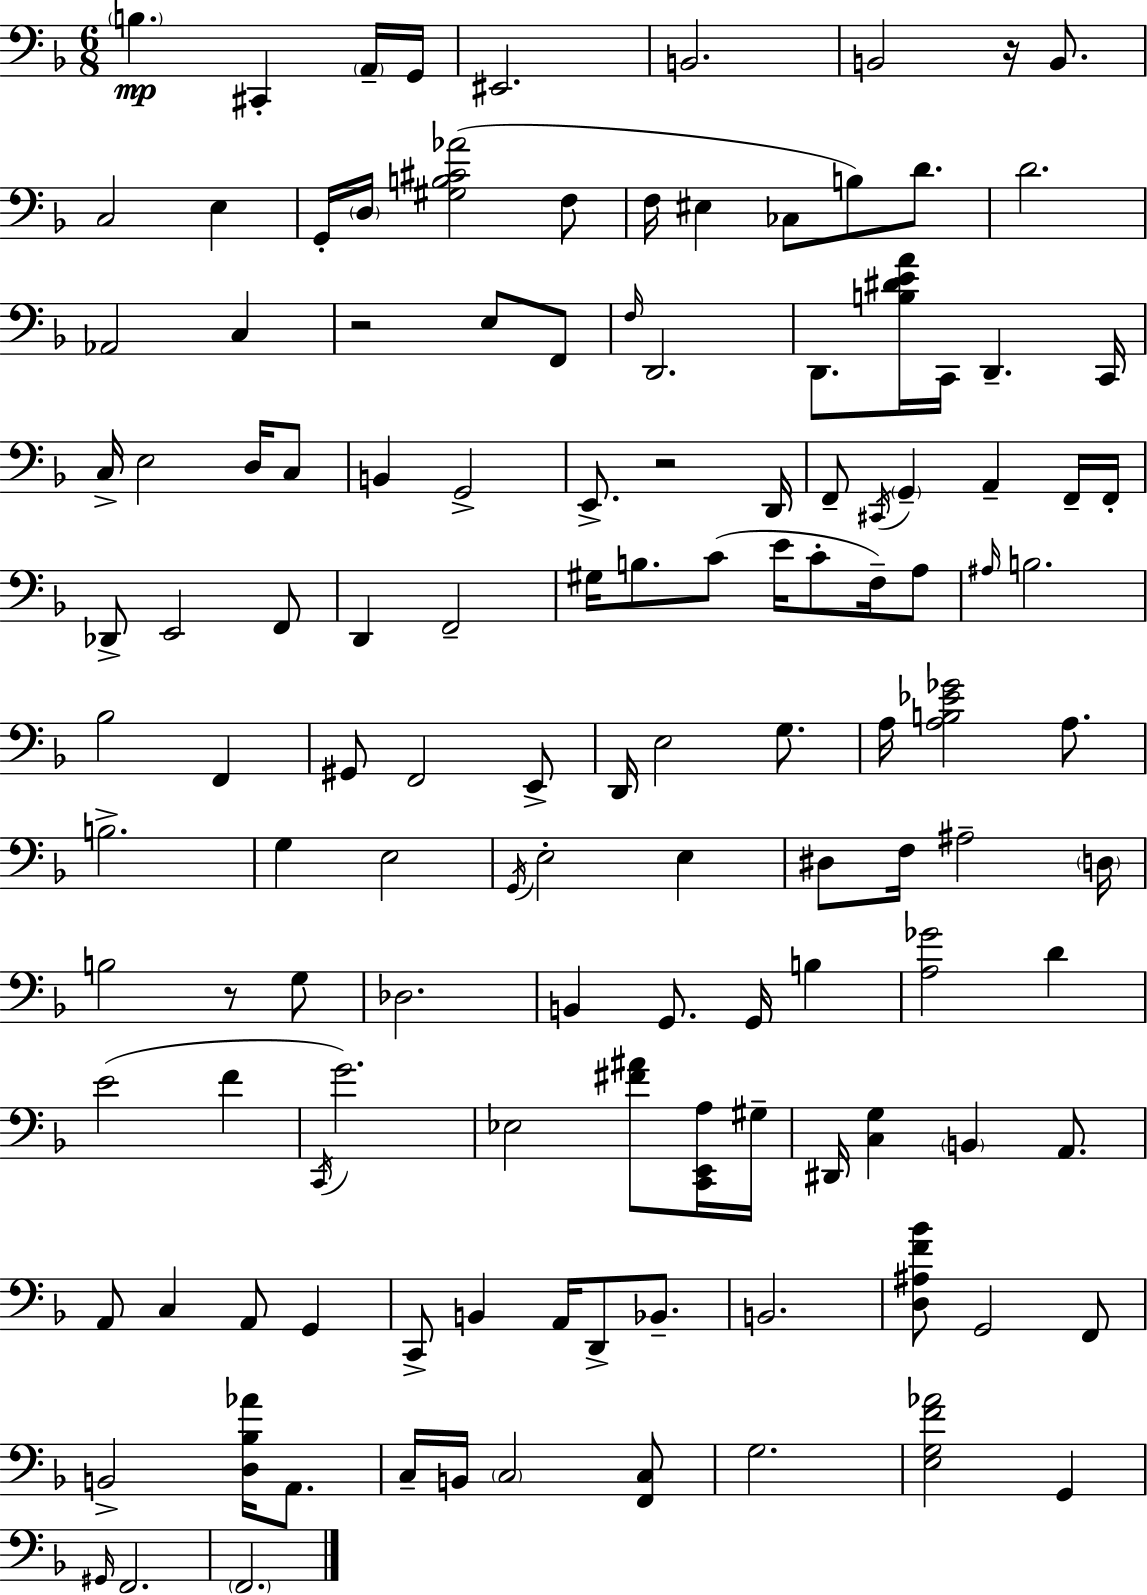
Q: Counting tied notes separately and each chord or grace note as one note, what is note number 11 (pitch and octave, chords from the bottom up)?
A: G2